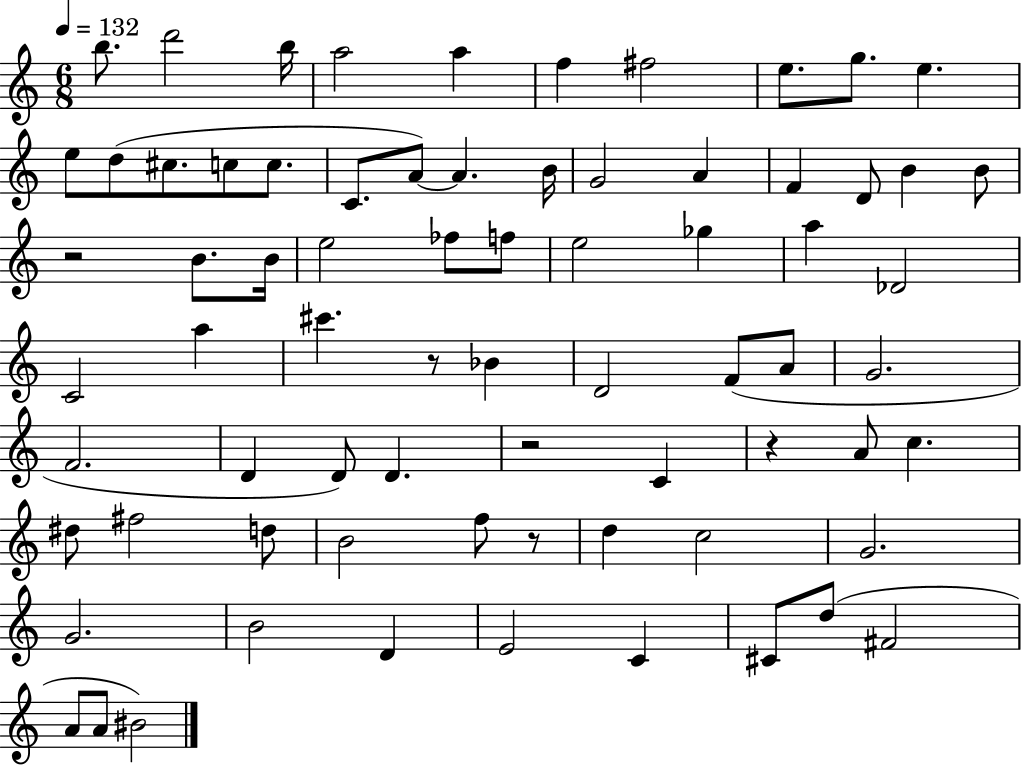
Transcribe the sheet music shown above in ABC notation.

X:1
T:
M:6/8
L:1/8
Q:1/4=132
K:C
b3/2 d'4 b/2 | a4 a2 | f2 ^f4 | e3/2 g3/2 e3 |
e (d ^c3/2 =c =c3/2 | C3/2 A-) A3 B/2 | G4 A2 | F2 D B2 B |
z4 B3/2 B/2 | e4 _f =f | e4 _g2 | a2 _D4 |
C4 a2 | ^c'3 z _B2 | D4 (F A | G6 |
F6 | D2 D) D3 | z4 C2 | z2 A c3 |
^d ^f4 =d | B4 f z | d2 c4 | G6 |
G6 | B4 D2 | E4 C2 | ^C (d ^F4 |
A A ^B4) |]